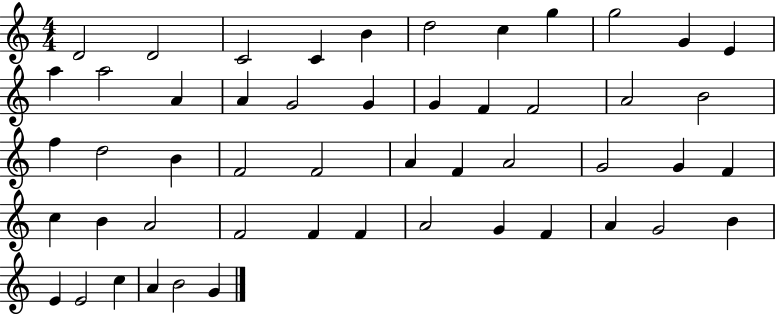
{
  \clef treble
  \numericTimeSignature
  \time 4/4
  \key c \major
  d'2 d'2 | c'2 c'4 b'4 | d''2 c''4 g''4 | g''2 g'4 e'4 | \break a''4 a''2 a'4 | a'4 g'2 g'4 | g'4 f'4 f'2 | a'2 b'2 | \break f''4 d''2 b'4 | f'2 f'2 | a'4 f'4 a'2 | g'2 g'4 f'4 | \break c''4 b'4 a'2 | f'2 f'4 f'4 | a'2 g'4 f'4 | a'4 g'2 b'4 | \break e'4 e'2 c''4 | a'4 b'2 g'4 | \bar "|."
}